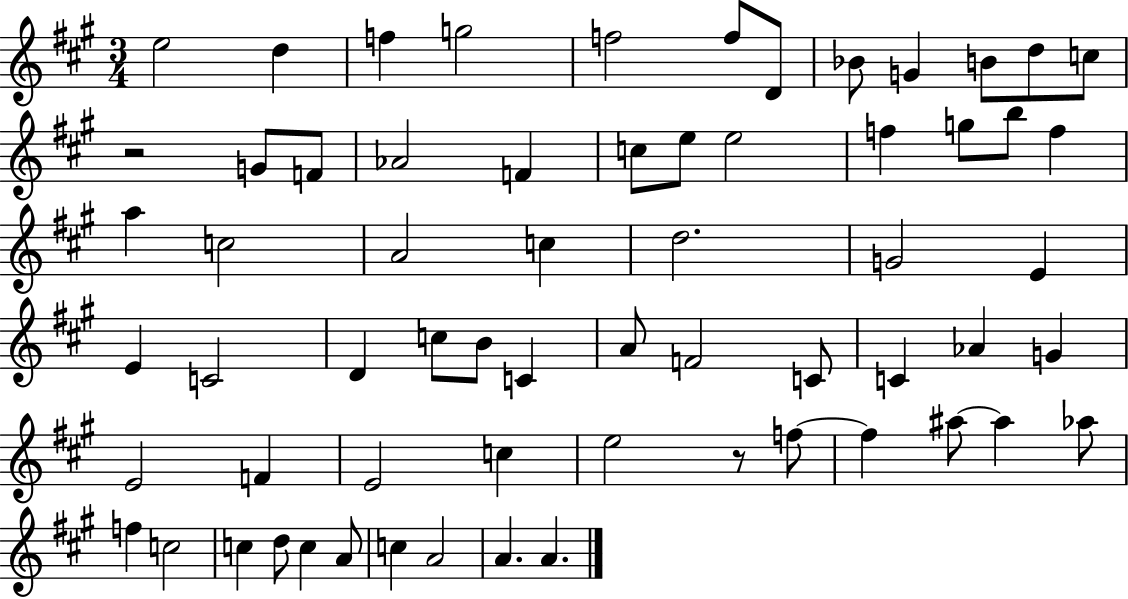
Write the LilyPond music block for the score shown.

{
  \clef treble
  \numericTimeSignature
  \time 3/4
  \key a \major
  e''2 d''4 | f''4 g''2 | f''2 f''8 d'8 | bes'8 g'4 b'8 d''8 c''8 | \break r2 g'8 f'8 | aes'2 f'4 | c''8 e''8 e''2 | f''4 g''8 b''8 f''4 | \break a''4 c''2 | a'2 c''4 | d''2. | g'2 e'4 | \break e'4 c'2 | d'4 c''8 b'8 c'4 | a'8 f'2 c'8 | c'4 aes'4 g'4 | \break e'2 f'4 | e'2 c''4 | e''2 r8 f''8~ | f''4 ais''8~ ais''4 aes''8 | \break f''4 c''2 | c''4 d''8 c''4 a'8 | c''4 a'2 | a'4. a'4. | \break \bar "|."
}